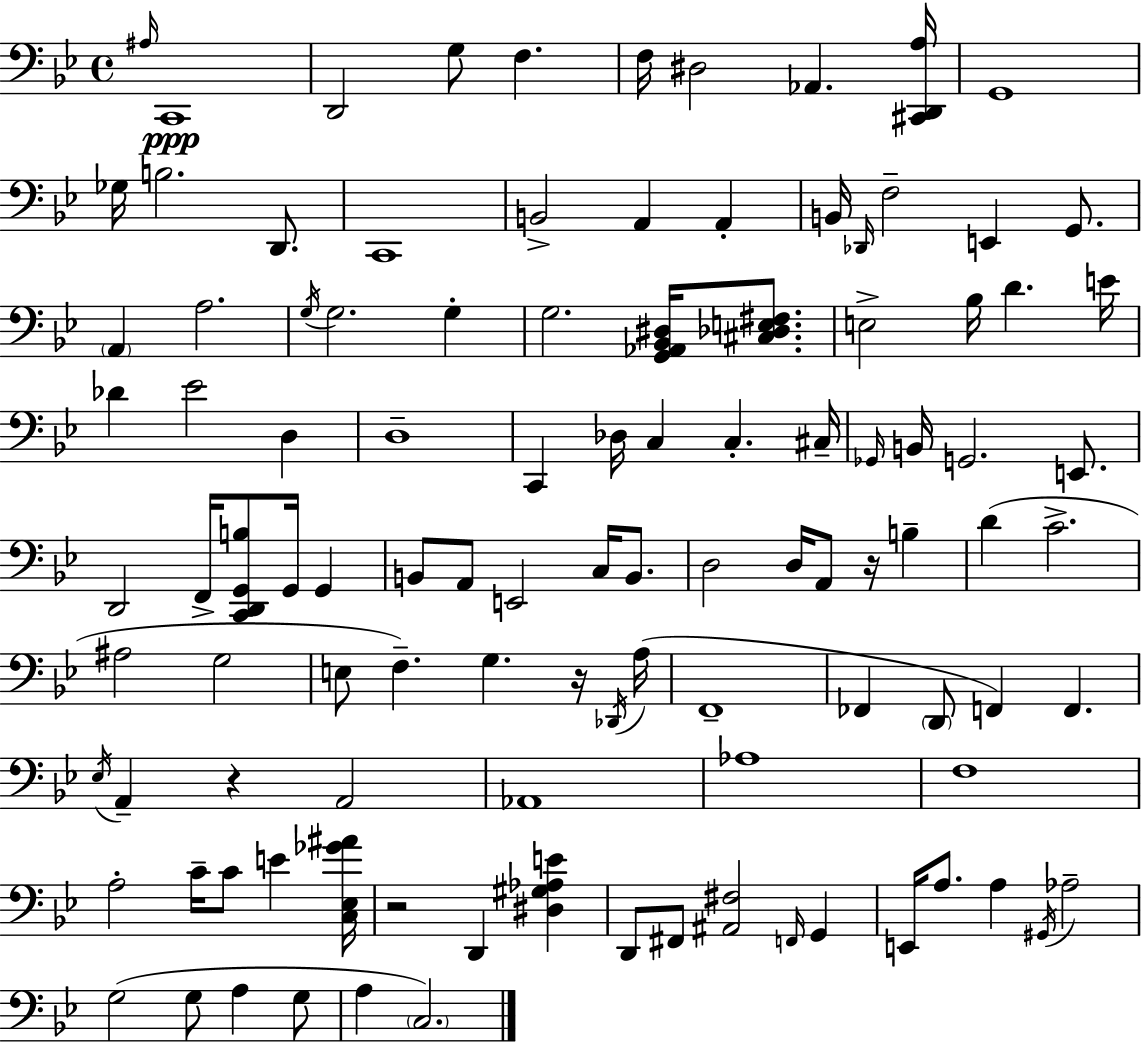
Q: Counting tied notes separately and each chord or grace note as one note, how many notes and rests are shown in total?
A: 108